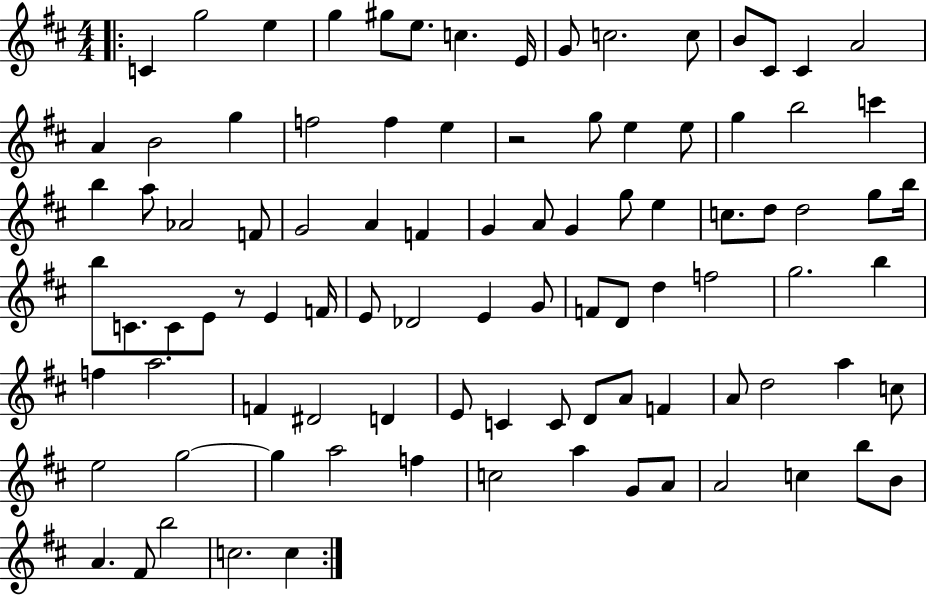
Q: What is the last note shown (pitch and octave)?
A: C5